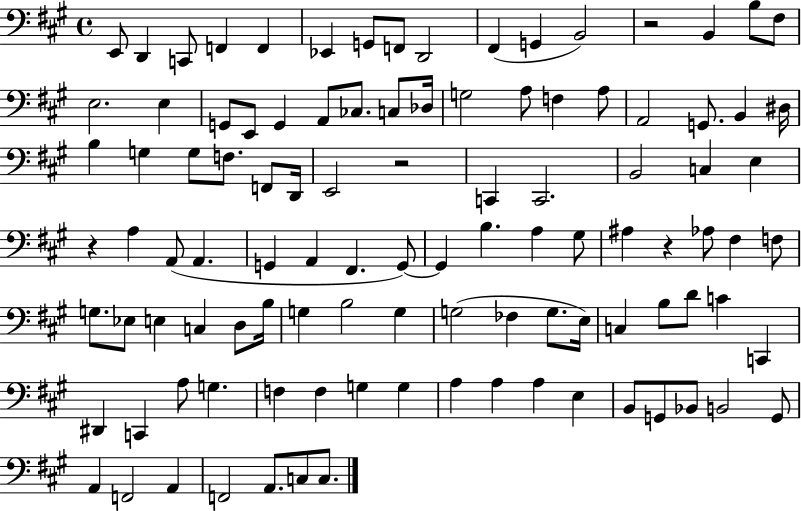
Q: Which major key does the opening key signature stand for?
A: A major